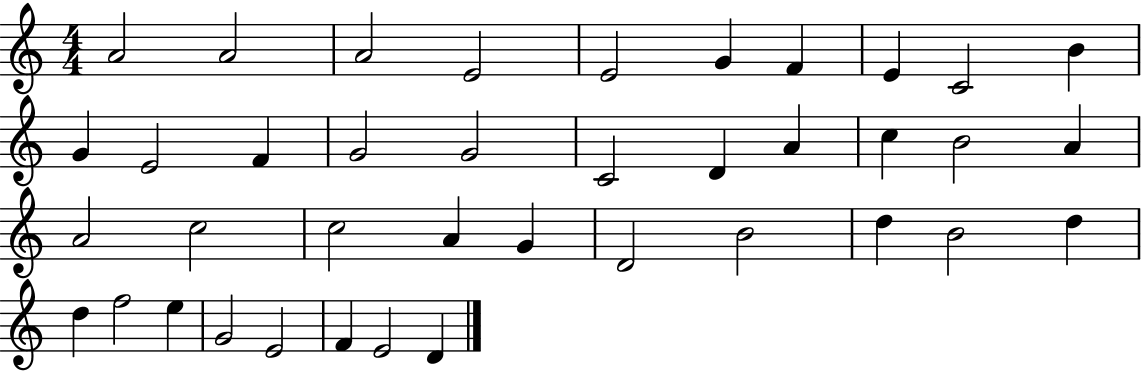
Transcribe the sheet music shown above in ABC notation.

X:1
T:
M:4/4
L:1/8
K:C
A4 A4 | A4 E4 | E4 G2 F2 | E2 C4 B2 |
G2 E4 F2 | G4 G4 | C4 D2 A2 | c2 B4 A2 |
A4 c4 | c4 A2 G2 | D4 B4 | d2 B4 d2 |
d2 f4 e2 | G4 E4 | F2 E4 D2 |]